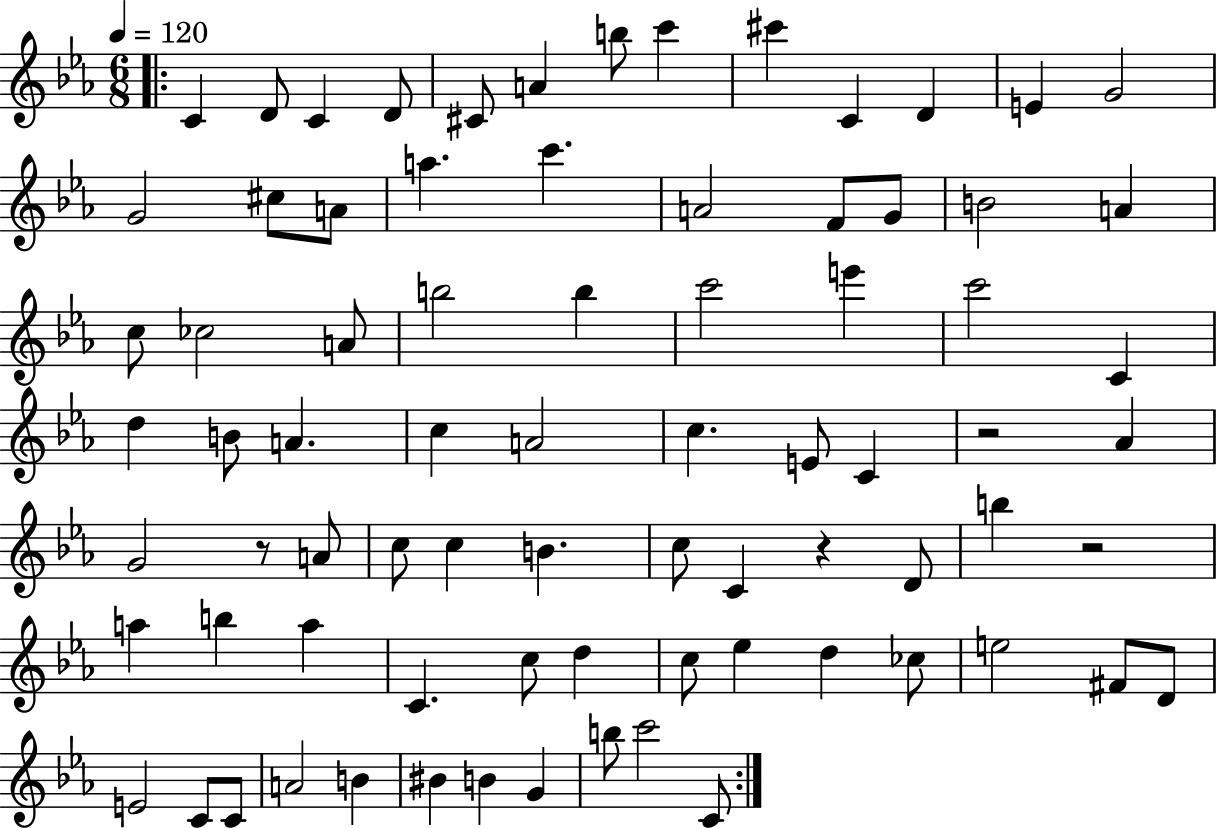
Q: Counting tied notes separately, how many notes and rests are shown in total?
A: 78